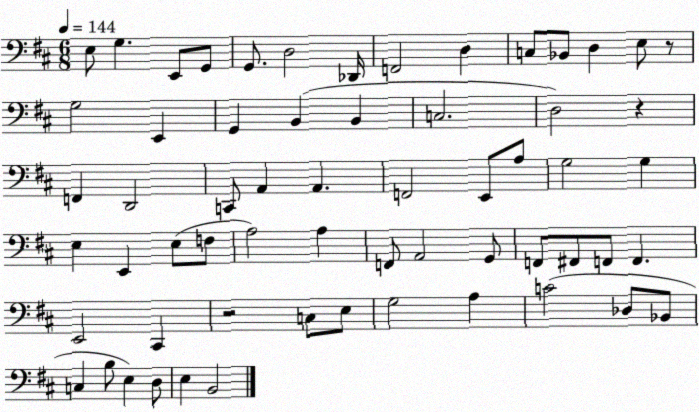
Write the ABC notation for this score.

X:1
T:
M:6/8
L:1/8
Q:1/4=144
K:D clef=bass
E, G,3 E,, G,, | G,,3/2 D,4 _D,,/2 | =F,,4 D,2 | =C, _B,, D,2 E, z |
G,4 E,,2 | G,,2 (B,,2 B,,2 | =C,6 | D,4) z2 |
=F,,2 D,,4 | =C,, A,,2 A,,3 | =F,,4 E,, A, | G,4 G,2 |
E,2 E,,2 (E, =F, | A,4) A,2 | =F,, A,,4 G,, | =F,, ^F,, =F,, =F,,3 |
E,,4 C,,2 | z4 =C, E, | G,4 A,2 | (=C4 _D, _B,, |
=C,2 B, E,2) D, | E,2 B,,4 |]